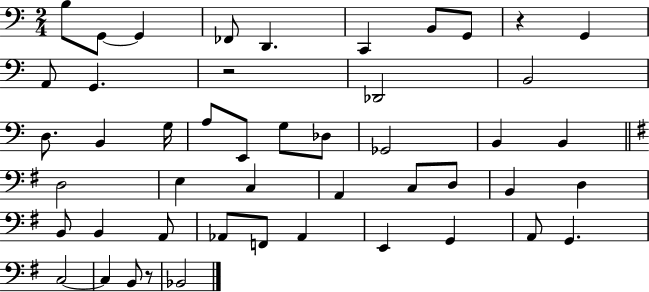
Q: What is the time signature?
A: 2/4